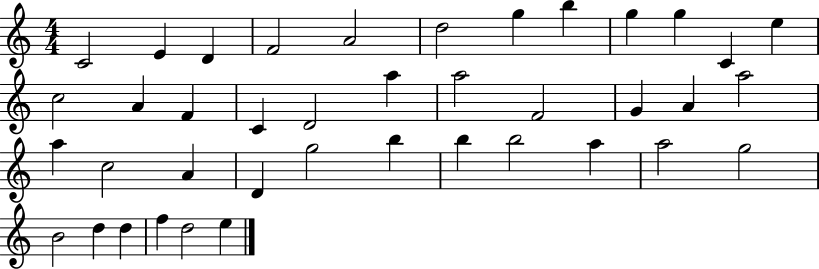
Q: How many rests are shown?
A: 0